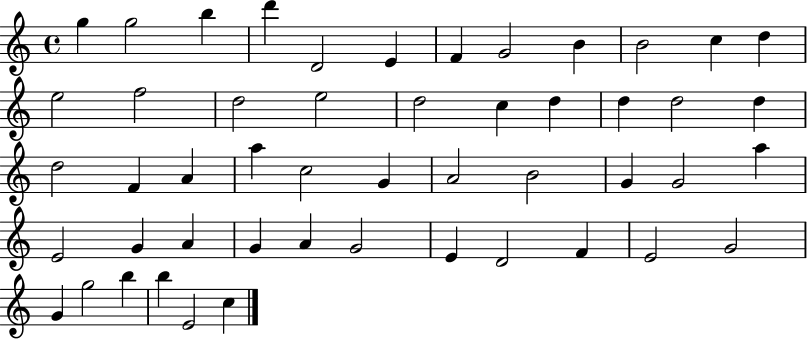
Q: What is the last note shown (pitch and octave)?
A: C5